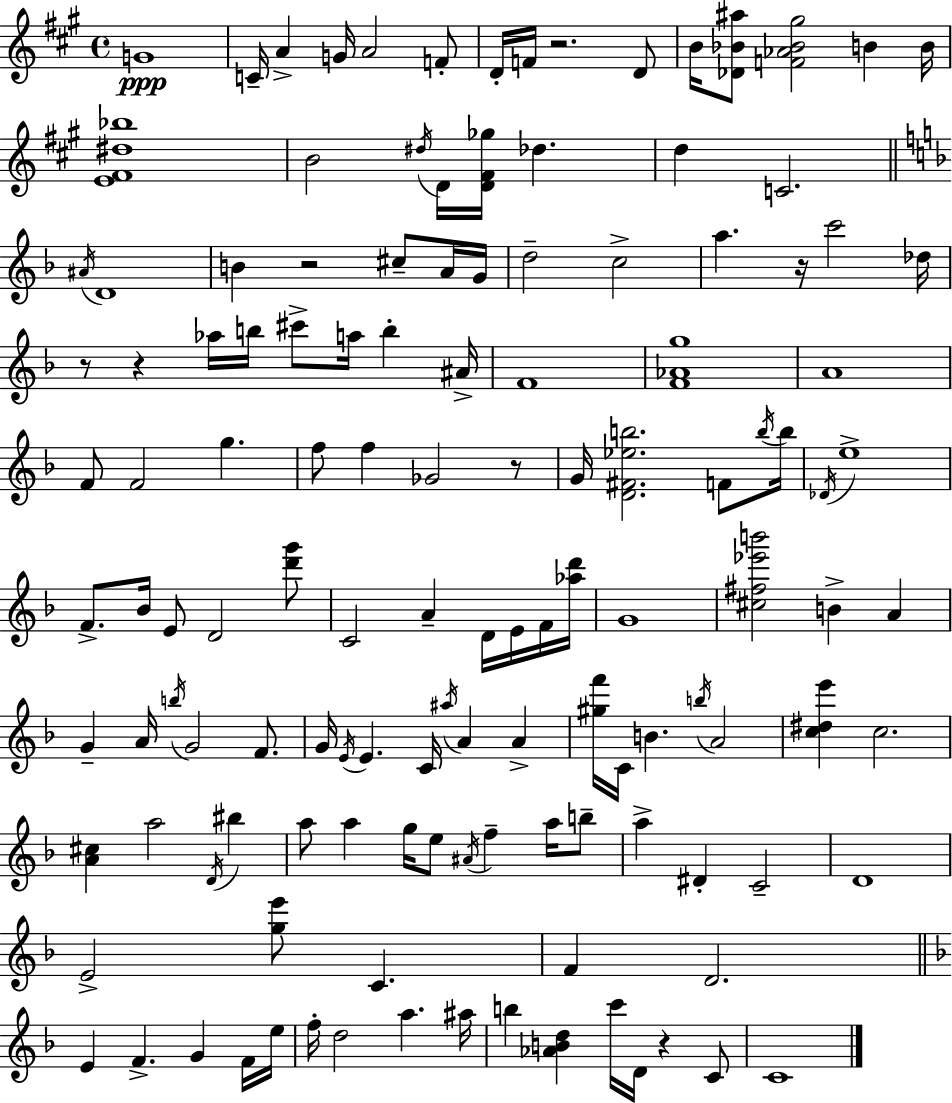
{
  \clef treble
  \time 4/4
  \defaultTimeSignature
  \key a \major
  g'1\ppp | c'16-- a'4-> g'16 a'2 f'8-. | d'16-. f'16 r2. d'8 | b'16 <des' bes' ais''>8 <f' aes' bes' gis''>2 b'4 b'16 | \break <e' fis' dis'' bes''>1 | b'2 \acciaccatura { dis''16 } d'16 <d' fis' ges''>16 des''4. | d''4 c'2. | \bar "||" \break \key d \minor \acciaccatura { ais'16 } d'1 | b'4 r2 cis''8-- a'16 g'16 | d''2-- c''2-> | a''4. r16 c'''2 des''16 | \break r8 r4 aes''16 b''16 cis'''8-> a''16 b''4-. ais'16-> | f'1 | <f' aes' g''>1 | a'1 | \break f'8 f'2 g''4. | f''8 f''4 ges'2 r8 | g'16 <d' fis' ees'' b''>2. f'8 \acciaccatura { b''16 } b''16 | \acciaccatura { des'16 } e''1-> | \break f'8.-> bes'16 e'8 d'2 <d''' g'''>8 | c'2 a'4-- d'16 e'16 f'16 <aes'' d'''>16 | g'1 | <cis'' fis'' ees''' b'''>2 b'4-> a'4 | \break g'4-- a'16 \acciaccatura { b''16 } g'2 f'8. | g'16 \acciaccatura { e'16 } e'4. c'16 \acciaccatura { ais''16 } a'4 a'4-> | <gis'' f'''>16 c'16 b'4. \acciaccatura { b''16 } a'2 | <c'' dis'' e'''>4 c''2. | \break <a' cis''>4 a''2 \acciaccatura { d'16 } bis''4 | a''8 a''4 g''16 e''8 \acciaccatura { ais'16 } f''4-- a''16 b''8-- | a''4-> dis'4-. c'2-- | d'1 | \break e'2-> <g'' e'''>8 c'4. | f'4 d'2. | \bar "||" \break \key f \major e'4 f'4.-> g'4 f'16 e''16 | f''16-. d''2 a''4. ais''16 | b''4 <aes' b' d''>4 c'''16 d'16 r4 c'8 | c'1 | \break \bar "|."
}